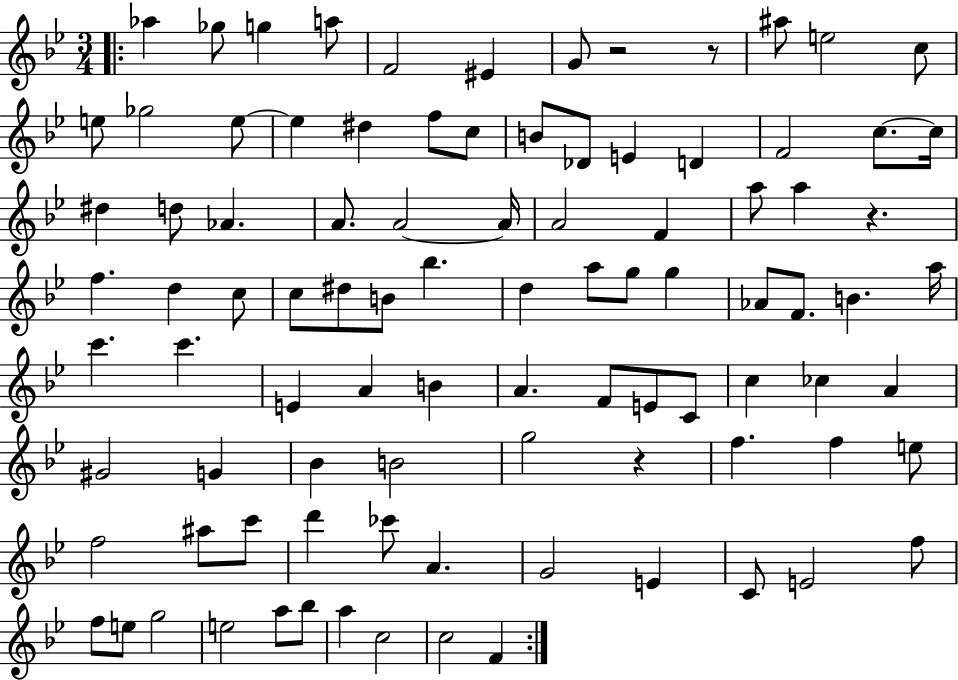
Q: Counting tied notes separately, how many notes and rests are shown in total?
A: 94